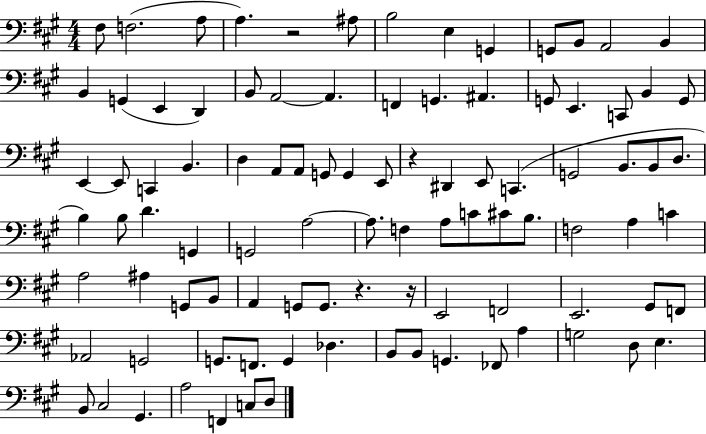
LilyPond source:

{
  \clef bass
  \numericTimeSignature
  \time 4/4
  \key a \major
  fis8 f2.( a8 | a4.) r2 ais8 | b2 e4 g,4 | g,8 b,8 a,2 b,4 | \break b,4 g,4( e,4 d,4) | b,8 a,2~ a,4. | f,4 g,4. ais,4. | g,8 e,4. c,8 b,4 g,8 | \break e,4~ e,8 c,4 b,4. | d4 a,8 a,8 g,8 g,4 e,8 | r4 dis,4 e,8 c,4.( | g,2 b,8. b,8 d8. | \break b4) b8 d'4. g,4 | g,2 a2~ | a8. f4 a8 c'8 cis'8 b8. | f2 a4 c'4 | \break a2 ais4 g,8 b,8 | a,4 g,8 g,8. r4. r16 | e,2 f,2 | e,2. gis,8 f,8 | \break aes,2 g,2 | g,8. f,8. g,4 des4. | b,8 b,8 g,4. fes,8 a4 | g2 d8 e4. | \break b,8 cis2 gis,4. | a2 f,4 c8 d8 | \bar "|."
}